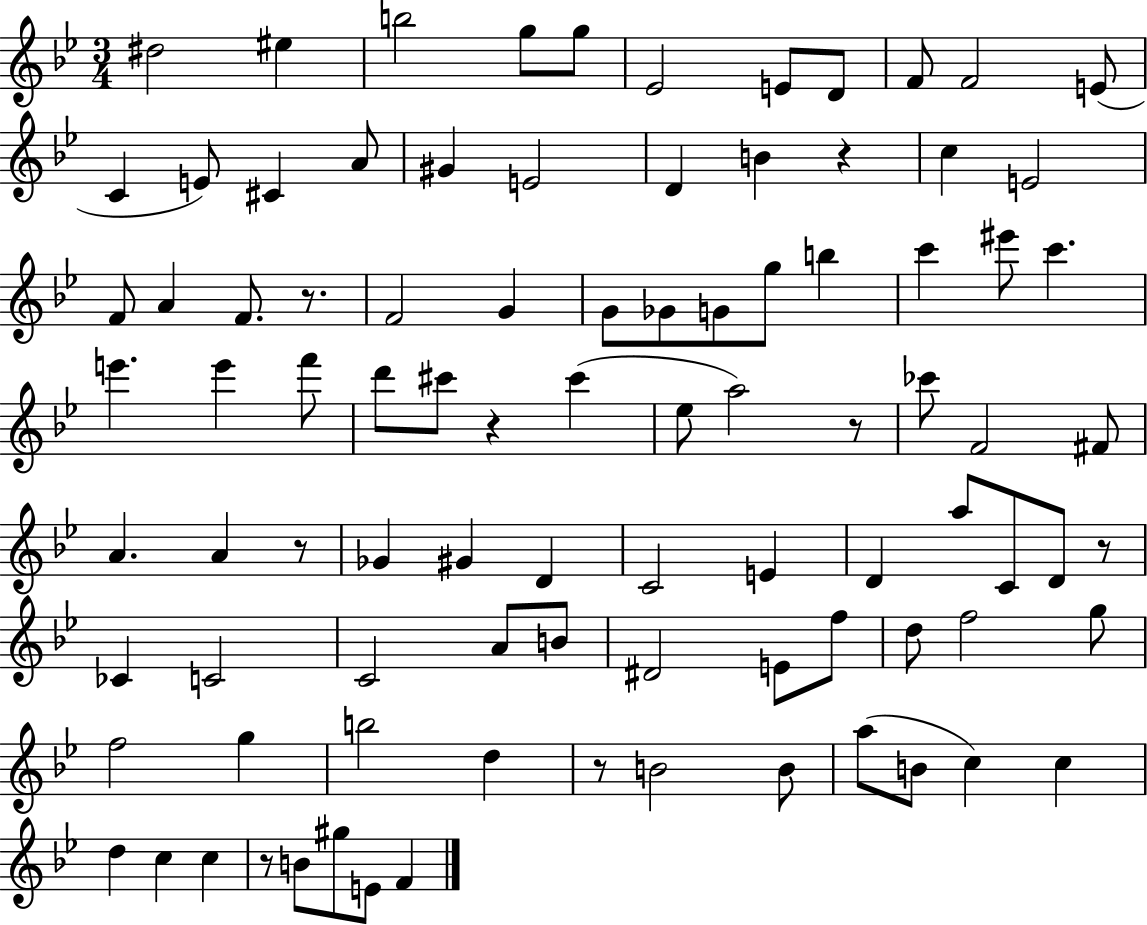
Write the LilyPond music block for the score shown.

{
  \clef treble
  \numericTimeSignature
  \time 3/4
  \key bes \major
  dis''2 eis''4 | b''2 g''8 g''8 | ees'2 e'8 d'8 | f'8 f'2 e'8( | \break c'4 e'8) cis'4 a'8 | gis'4 e'2 | d'4 b'4 r4 | c''4 e'2 | \break f'8 a'4 f'8. r8. | f'2 g'4 | g'8 ges'8 g'8 g''8 b''4 | c'''4 eis'''8 c'''4. | \break e'''4. e'''4 f'''8 | d'''8 cis'''8 r4 cis'''4( | ees''8 a''2) r8 | ces'''8 f'2 fis'8 | \break a'4. a'4 r8 | ges'4 gis'4 d'4 | c'2 e'4 | d'4 a''8 c'8 d'8 r8 | \break ces'4 c'2 | c'2 a'8 b'8 | dis'2 e'8 f''8 | d''8 f''2 g''8 | \break f''2 g''4 | b''2 d''4 | r8 b'2 b'8 | a''8( b'8 c''4) c''4 | \break d''4 c''4 c''4 | r8 b'8 gis''8 e'8 f'4 | \bar "|."
}